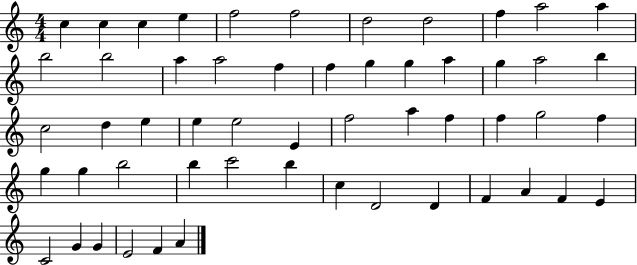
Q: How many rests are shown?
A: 0